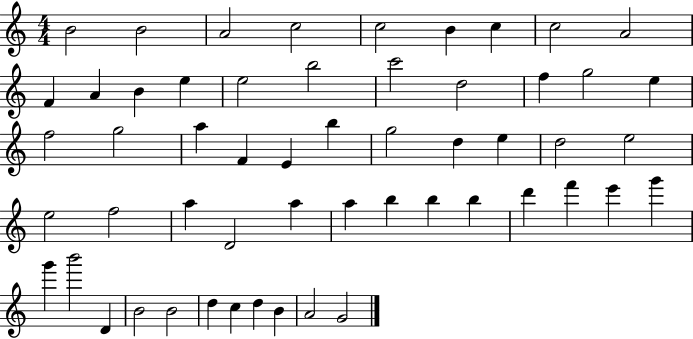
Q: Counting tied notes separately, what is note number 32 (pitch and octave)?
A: E5